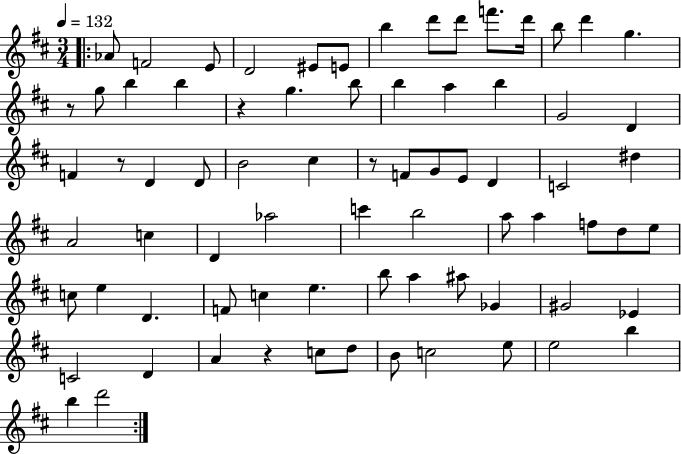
X:1
T:
M:3/4
L:1/8
Q:1/4=132
K:D
|: _A =F4 E | D4 ^E =E | b2 d' d' =f'3/2 d'/2 | b d'2 g3 |
z g b2 b2 | z2 g3 b | b2 a2 b2 | G4 D2 |
=F2 z D2 D | B4 c2 | z =F G E D2 | =C4 ^d2 |
A4 =c2 | D2 _a4 | =c'2 b4 | a a2 =f d e |
=c e2 D3 | =F =c2 e3 | b a2 ^a _G2 | ^G4 _E2 |
=C4 D2 | A2 z2 =c d | B =c4 e | e4 b2 |
b2 d'4 :|